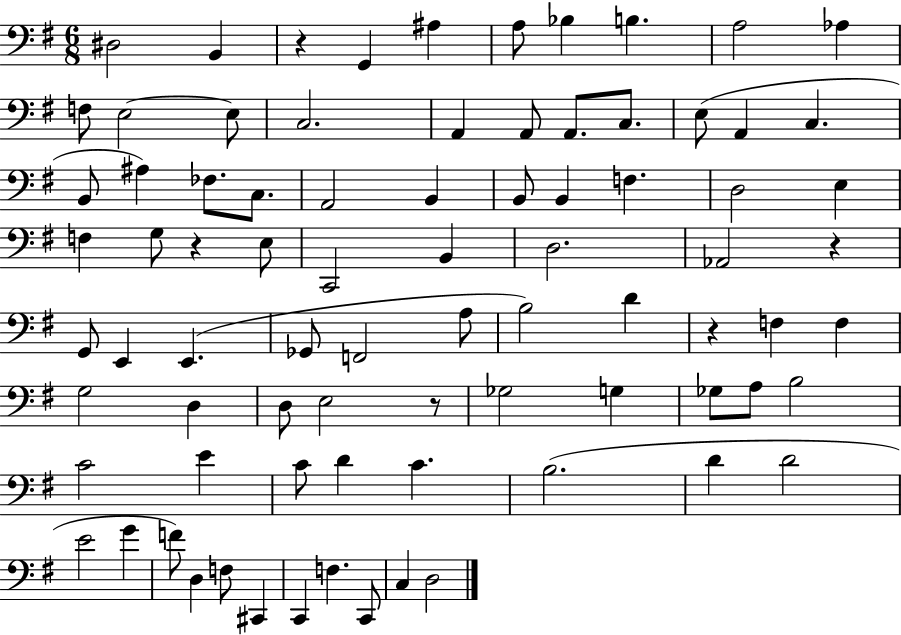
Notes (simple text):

D#3/h B2/q R/q G2/q A#3/q A3/e Bb3/q B3/q. A3/h Ab3/q F3/e E3/h E3/e C3/h. A2/q A2/e A2/e. C3/e. E3/e A2/q C3/q. B2/e A#3/q Fb3/e. C3/e. A2/h B2/q B2/e B2/q F3/q. D3/h E3/q F3/q G3/e R/q E3/e C2/h B2/q D3/h. Ab2/h R/q G2/e E2/q E2/q. Gb2/e F2/h A3/e B3/h D4/q R/q F3/q F3/q G3/h D3/q D3/e E3/h R/e Gb3/h G3/q Gb3/e A3/e B3/h C4/h E4/q C4/e D4/q C4/q. B3/h. D4/q D4/h E4/h G4/q F4/e D3/q F3/e C#2/q C2/q F3/q. C2/e C3/q D3/h